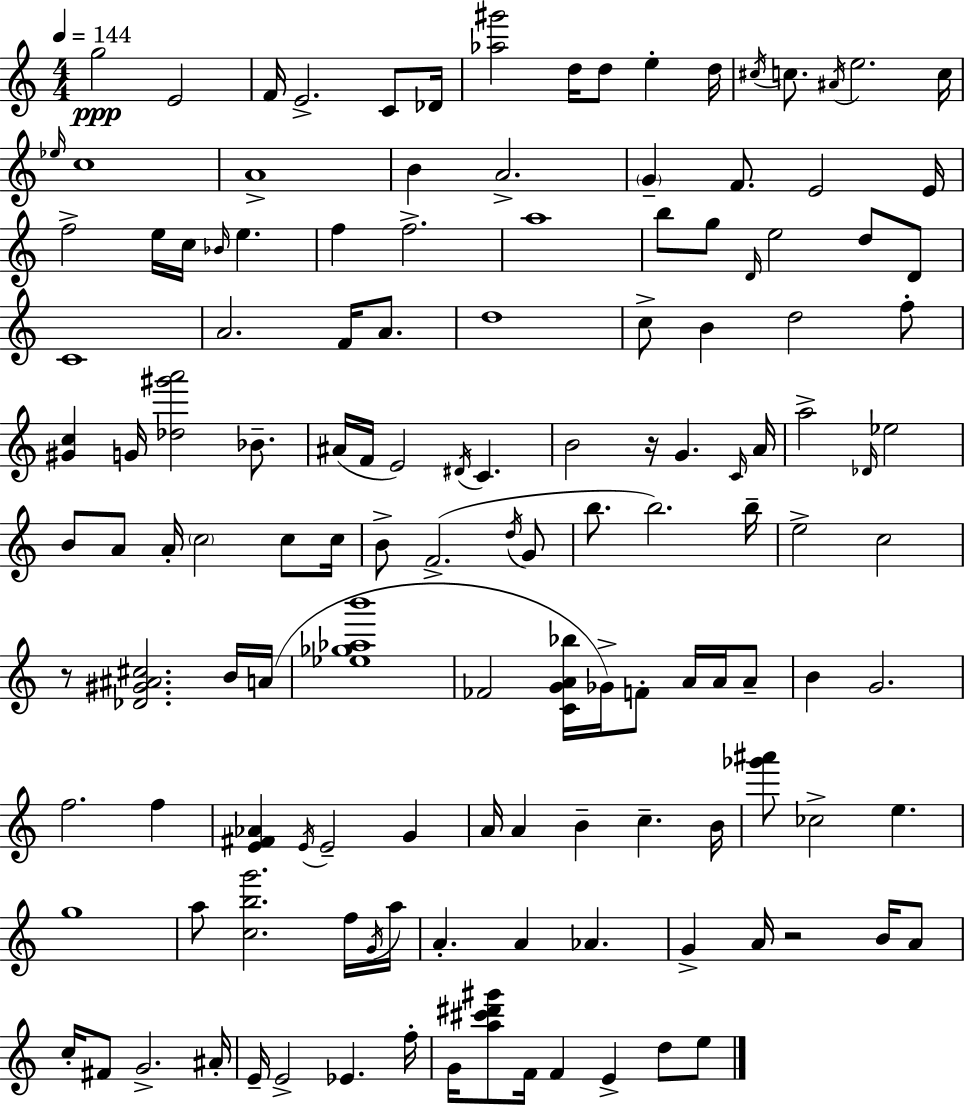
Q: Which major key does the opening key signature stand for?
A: C major